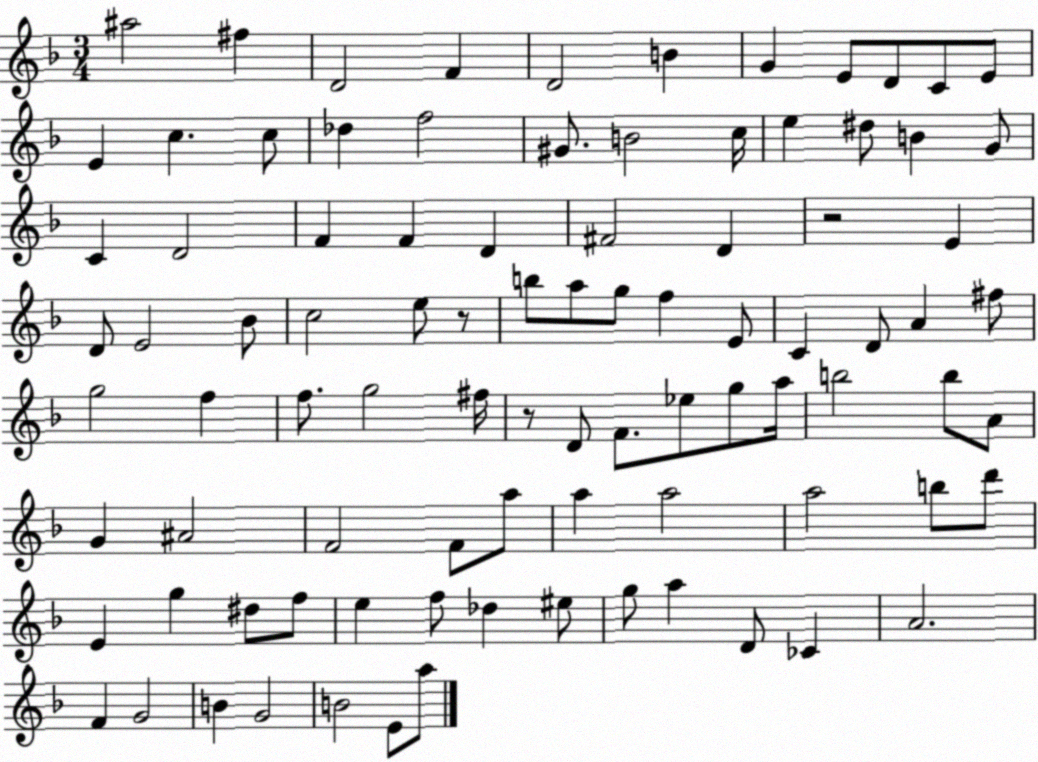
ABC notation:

X:1
T:
M:3/4
L:1/8
K:F
^a4 ^f2 | D4 F2 | D4 =B2 | G2 E D C E |
E2 c3 c | _d2 f4 | ^G3/2 =B4 c/2 | e2 ^d =B2 G |
C2 D4 | F2 F2 D2 | ^F4 D2 | z4 E2 |
D E4 B | c4 e z | =b a g f2 E | C2 D A2 ^f |
g4 f2 | f3/2 g4 ^f/2 | z D F3/2 _e g a/2 | =b4 =b A |
G2 ^A4 | F4 F a | a2 a4 | a4 =b d' |
E2 g2 ^d f | e2 f _d2 ^e | g a2 D _C2 | A6 |
F2 G4 | =B2 G4 | =B4 E a |]